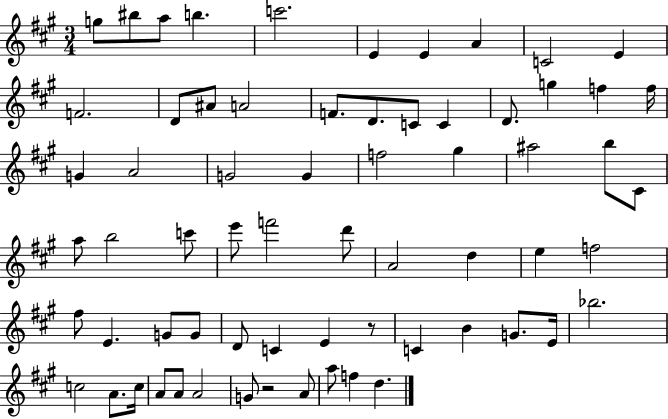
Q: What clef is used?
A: treble